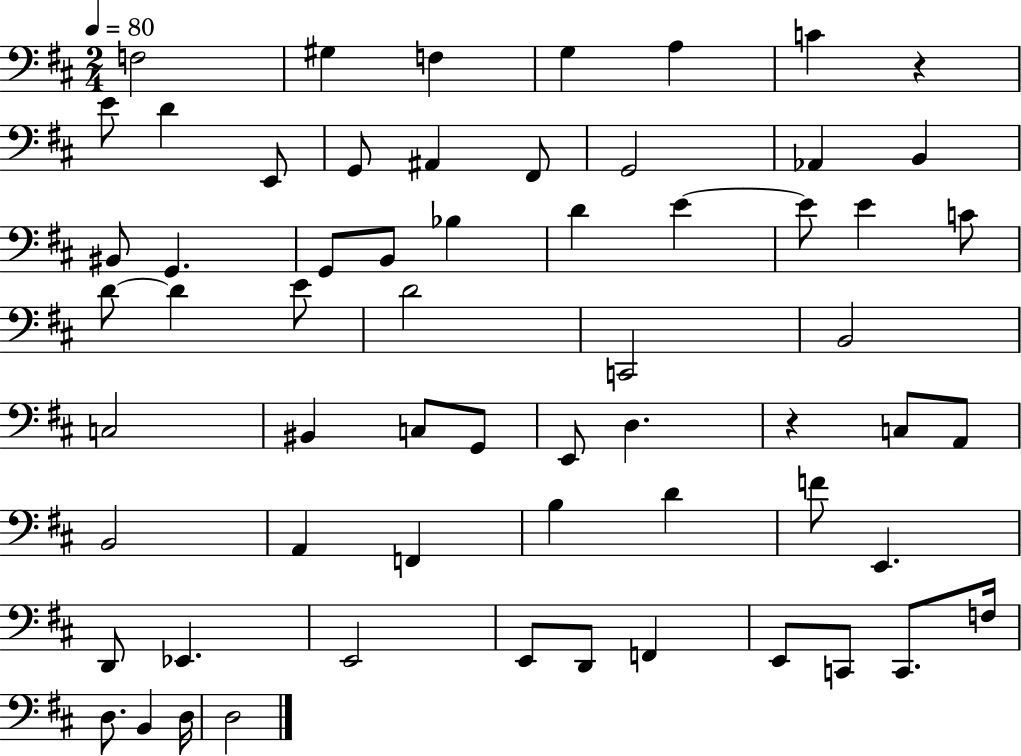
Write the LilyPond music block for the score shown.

{
  \clef bass
  \numericTimeSignature
  \time 2/4
  \key d \major
  \tempo 4 = 80
  f2 | gis4 f4 | g4 a4 | c'4 r4 | \break e'8 d'4 e,8 | g,8 ais,4 fis,8 | g,2 | aes,4 b,4 | \break bis,8 g,4. | g,8 b,8 bes4 | d'4 e'4~ | e'8 e'4 c'8 | \break d'8~ d'4 e'8 | d'2 | c,2 | b,2 | \break c2 | bis,4 c8 g,8 | e,8 d4. | r4 c8 a,8 | \break b,2 | a,4 f,4 | b4 d'4 | f'8 e,4. | \break d,8 ees,4. | e,2 | e,8 d,8 f,4 | e,8 c,8 c,8. f16 | \break d8. b,4 d16 | d2 | \bar "|."
}